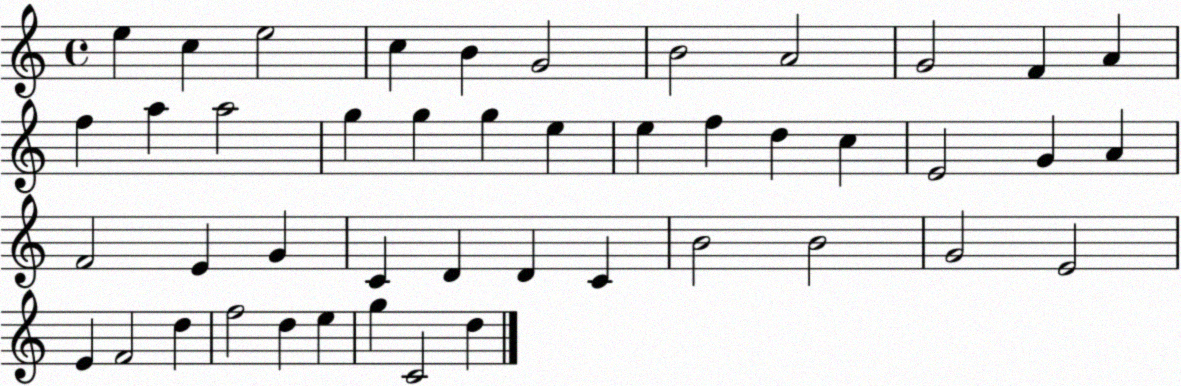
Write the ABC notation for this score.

X:1
T:
M:C
L:1/8
K:C
e2 c2 e4 | c2 B2 G4 | B4 A4 | G4 F2 A2 |
f2 a2 a4 | g2 g2 g2 e2 | e2 f2 d2 c2 | E4 G2 A2 |
F4 E2 G2 | C2 D2 D2 C2 | B4 B4 | G4 E4 |
E2 F4 d2 | f4 d2 e2 | g2 C4 d2 |]